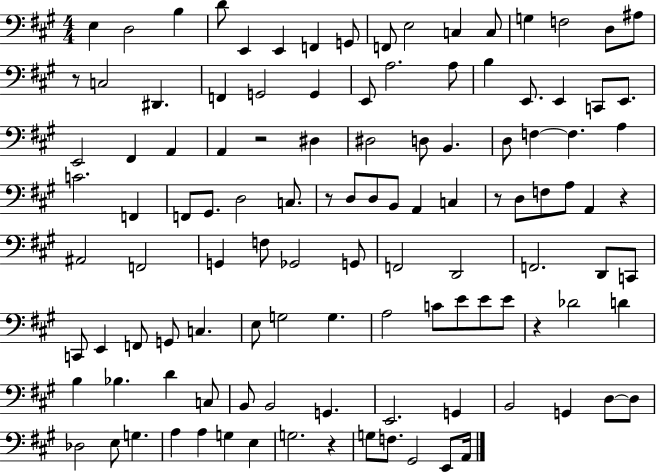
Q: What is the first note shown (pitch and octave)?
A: E3